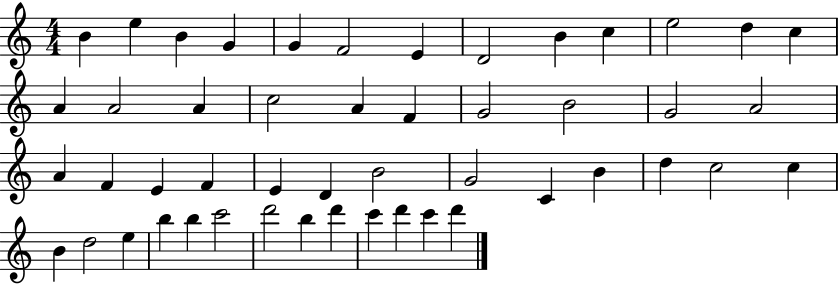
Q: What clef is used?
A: treble